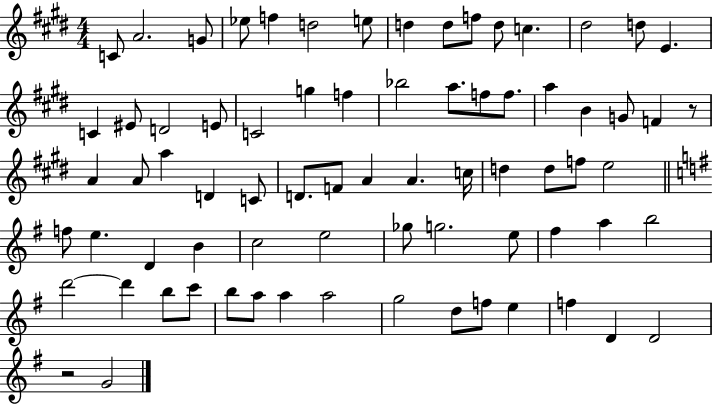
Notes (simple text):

C4/e A4/h. G4/e Eb5/e F5/q D5/h E5/e D5/q D5/e F5/e D5/e C5/q. D#5/h D5/e E4/q. C4/q E#4/e D4/h E4/e C4/h G5/q F5/q Bb5/h A5/e. F5/e F5/e. A5/q B4/q G4/e F4/q R/e A4/q A4/e A5/q D4/q C4/e D4/e. F4/e A4/q A4/q. C5/s D5/q D5/e F5/e E5/h F5/e E5/q. D4/q B4/q C5/h E5/h Gb5/e G5/h. E5/e F#5/q A5/q B5/h D6/h D6/q B5/e C6/e B5/e A5/e A5/q A5/h G5/h D5/e F5/e E5/q F5/q D4/q D4/h R/h G4/h